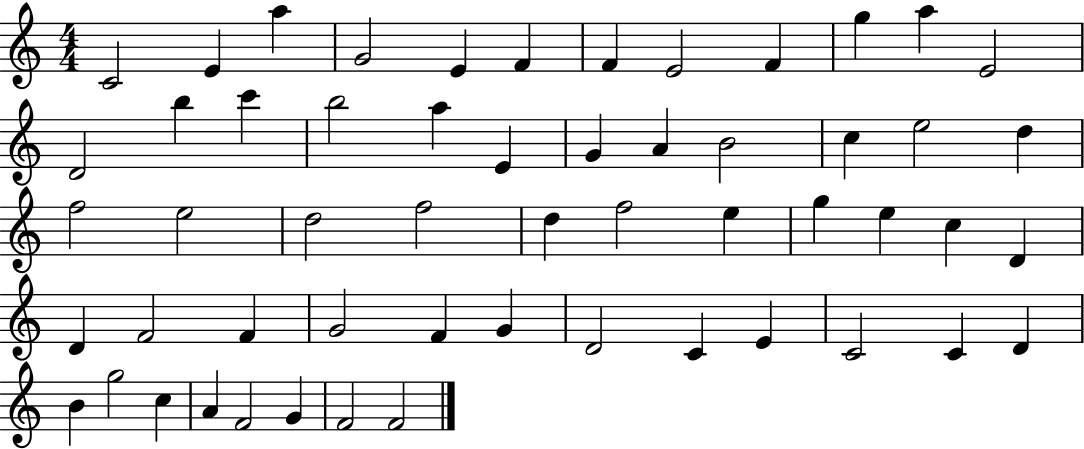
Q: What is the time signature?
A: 4/4